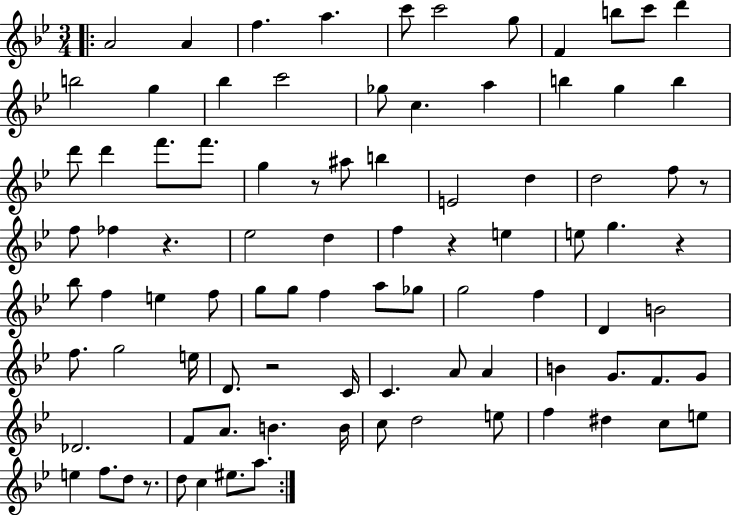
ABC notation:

X:1
T:
M:3/4
L:1/8
K:Bb
|: A4 A2 | f3 a3 | c' c'4 g | F2 =b c' d'2 |
=b4 g2 | b2 c'4 | _g c3 a2 | =b2 g2 =b2 |
d' d'2 f'3/2 f'3/2 | g2 z ^a =b2 | =E4 d2 | d4 f z |
f _f2 z3 | e4 d2 | f2 z2 =e2 | =e g3 z2 |
b f2 =e2 f | g g f2 a _g | g4 f2 | D2 =B4 |
f3/2 g4 =e/2 | D3/2 z4 C/2 | C3 A A2 | =B2 G3/2 F3/2 G |
_D6 | F A3/2 =B3 =B/2 | c d4 =e | f2 ^d2 c =e |
=e2 f3/2 d z3/2 | d c2 ^e3/2 a3/2 :|